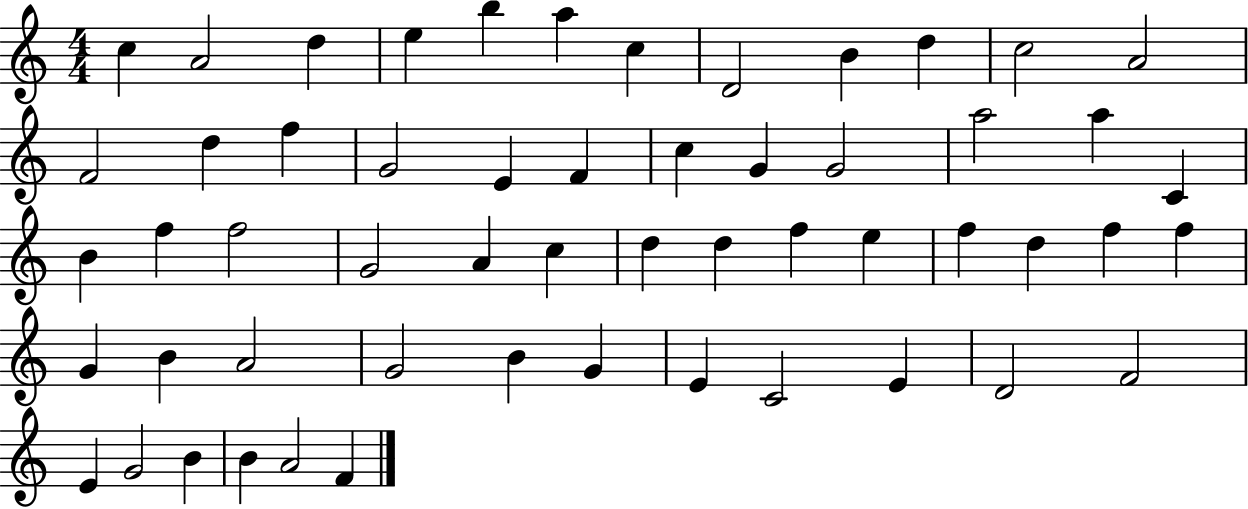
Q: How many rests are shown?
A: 0